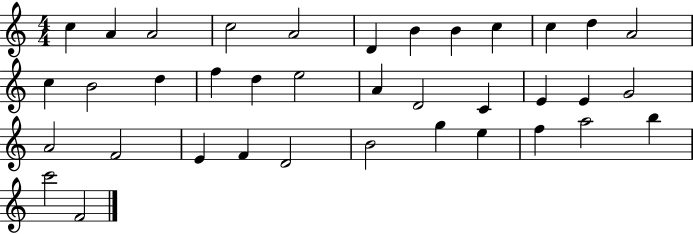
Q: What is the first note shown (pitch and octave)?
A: C5